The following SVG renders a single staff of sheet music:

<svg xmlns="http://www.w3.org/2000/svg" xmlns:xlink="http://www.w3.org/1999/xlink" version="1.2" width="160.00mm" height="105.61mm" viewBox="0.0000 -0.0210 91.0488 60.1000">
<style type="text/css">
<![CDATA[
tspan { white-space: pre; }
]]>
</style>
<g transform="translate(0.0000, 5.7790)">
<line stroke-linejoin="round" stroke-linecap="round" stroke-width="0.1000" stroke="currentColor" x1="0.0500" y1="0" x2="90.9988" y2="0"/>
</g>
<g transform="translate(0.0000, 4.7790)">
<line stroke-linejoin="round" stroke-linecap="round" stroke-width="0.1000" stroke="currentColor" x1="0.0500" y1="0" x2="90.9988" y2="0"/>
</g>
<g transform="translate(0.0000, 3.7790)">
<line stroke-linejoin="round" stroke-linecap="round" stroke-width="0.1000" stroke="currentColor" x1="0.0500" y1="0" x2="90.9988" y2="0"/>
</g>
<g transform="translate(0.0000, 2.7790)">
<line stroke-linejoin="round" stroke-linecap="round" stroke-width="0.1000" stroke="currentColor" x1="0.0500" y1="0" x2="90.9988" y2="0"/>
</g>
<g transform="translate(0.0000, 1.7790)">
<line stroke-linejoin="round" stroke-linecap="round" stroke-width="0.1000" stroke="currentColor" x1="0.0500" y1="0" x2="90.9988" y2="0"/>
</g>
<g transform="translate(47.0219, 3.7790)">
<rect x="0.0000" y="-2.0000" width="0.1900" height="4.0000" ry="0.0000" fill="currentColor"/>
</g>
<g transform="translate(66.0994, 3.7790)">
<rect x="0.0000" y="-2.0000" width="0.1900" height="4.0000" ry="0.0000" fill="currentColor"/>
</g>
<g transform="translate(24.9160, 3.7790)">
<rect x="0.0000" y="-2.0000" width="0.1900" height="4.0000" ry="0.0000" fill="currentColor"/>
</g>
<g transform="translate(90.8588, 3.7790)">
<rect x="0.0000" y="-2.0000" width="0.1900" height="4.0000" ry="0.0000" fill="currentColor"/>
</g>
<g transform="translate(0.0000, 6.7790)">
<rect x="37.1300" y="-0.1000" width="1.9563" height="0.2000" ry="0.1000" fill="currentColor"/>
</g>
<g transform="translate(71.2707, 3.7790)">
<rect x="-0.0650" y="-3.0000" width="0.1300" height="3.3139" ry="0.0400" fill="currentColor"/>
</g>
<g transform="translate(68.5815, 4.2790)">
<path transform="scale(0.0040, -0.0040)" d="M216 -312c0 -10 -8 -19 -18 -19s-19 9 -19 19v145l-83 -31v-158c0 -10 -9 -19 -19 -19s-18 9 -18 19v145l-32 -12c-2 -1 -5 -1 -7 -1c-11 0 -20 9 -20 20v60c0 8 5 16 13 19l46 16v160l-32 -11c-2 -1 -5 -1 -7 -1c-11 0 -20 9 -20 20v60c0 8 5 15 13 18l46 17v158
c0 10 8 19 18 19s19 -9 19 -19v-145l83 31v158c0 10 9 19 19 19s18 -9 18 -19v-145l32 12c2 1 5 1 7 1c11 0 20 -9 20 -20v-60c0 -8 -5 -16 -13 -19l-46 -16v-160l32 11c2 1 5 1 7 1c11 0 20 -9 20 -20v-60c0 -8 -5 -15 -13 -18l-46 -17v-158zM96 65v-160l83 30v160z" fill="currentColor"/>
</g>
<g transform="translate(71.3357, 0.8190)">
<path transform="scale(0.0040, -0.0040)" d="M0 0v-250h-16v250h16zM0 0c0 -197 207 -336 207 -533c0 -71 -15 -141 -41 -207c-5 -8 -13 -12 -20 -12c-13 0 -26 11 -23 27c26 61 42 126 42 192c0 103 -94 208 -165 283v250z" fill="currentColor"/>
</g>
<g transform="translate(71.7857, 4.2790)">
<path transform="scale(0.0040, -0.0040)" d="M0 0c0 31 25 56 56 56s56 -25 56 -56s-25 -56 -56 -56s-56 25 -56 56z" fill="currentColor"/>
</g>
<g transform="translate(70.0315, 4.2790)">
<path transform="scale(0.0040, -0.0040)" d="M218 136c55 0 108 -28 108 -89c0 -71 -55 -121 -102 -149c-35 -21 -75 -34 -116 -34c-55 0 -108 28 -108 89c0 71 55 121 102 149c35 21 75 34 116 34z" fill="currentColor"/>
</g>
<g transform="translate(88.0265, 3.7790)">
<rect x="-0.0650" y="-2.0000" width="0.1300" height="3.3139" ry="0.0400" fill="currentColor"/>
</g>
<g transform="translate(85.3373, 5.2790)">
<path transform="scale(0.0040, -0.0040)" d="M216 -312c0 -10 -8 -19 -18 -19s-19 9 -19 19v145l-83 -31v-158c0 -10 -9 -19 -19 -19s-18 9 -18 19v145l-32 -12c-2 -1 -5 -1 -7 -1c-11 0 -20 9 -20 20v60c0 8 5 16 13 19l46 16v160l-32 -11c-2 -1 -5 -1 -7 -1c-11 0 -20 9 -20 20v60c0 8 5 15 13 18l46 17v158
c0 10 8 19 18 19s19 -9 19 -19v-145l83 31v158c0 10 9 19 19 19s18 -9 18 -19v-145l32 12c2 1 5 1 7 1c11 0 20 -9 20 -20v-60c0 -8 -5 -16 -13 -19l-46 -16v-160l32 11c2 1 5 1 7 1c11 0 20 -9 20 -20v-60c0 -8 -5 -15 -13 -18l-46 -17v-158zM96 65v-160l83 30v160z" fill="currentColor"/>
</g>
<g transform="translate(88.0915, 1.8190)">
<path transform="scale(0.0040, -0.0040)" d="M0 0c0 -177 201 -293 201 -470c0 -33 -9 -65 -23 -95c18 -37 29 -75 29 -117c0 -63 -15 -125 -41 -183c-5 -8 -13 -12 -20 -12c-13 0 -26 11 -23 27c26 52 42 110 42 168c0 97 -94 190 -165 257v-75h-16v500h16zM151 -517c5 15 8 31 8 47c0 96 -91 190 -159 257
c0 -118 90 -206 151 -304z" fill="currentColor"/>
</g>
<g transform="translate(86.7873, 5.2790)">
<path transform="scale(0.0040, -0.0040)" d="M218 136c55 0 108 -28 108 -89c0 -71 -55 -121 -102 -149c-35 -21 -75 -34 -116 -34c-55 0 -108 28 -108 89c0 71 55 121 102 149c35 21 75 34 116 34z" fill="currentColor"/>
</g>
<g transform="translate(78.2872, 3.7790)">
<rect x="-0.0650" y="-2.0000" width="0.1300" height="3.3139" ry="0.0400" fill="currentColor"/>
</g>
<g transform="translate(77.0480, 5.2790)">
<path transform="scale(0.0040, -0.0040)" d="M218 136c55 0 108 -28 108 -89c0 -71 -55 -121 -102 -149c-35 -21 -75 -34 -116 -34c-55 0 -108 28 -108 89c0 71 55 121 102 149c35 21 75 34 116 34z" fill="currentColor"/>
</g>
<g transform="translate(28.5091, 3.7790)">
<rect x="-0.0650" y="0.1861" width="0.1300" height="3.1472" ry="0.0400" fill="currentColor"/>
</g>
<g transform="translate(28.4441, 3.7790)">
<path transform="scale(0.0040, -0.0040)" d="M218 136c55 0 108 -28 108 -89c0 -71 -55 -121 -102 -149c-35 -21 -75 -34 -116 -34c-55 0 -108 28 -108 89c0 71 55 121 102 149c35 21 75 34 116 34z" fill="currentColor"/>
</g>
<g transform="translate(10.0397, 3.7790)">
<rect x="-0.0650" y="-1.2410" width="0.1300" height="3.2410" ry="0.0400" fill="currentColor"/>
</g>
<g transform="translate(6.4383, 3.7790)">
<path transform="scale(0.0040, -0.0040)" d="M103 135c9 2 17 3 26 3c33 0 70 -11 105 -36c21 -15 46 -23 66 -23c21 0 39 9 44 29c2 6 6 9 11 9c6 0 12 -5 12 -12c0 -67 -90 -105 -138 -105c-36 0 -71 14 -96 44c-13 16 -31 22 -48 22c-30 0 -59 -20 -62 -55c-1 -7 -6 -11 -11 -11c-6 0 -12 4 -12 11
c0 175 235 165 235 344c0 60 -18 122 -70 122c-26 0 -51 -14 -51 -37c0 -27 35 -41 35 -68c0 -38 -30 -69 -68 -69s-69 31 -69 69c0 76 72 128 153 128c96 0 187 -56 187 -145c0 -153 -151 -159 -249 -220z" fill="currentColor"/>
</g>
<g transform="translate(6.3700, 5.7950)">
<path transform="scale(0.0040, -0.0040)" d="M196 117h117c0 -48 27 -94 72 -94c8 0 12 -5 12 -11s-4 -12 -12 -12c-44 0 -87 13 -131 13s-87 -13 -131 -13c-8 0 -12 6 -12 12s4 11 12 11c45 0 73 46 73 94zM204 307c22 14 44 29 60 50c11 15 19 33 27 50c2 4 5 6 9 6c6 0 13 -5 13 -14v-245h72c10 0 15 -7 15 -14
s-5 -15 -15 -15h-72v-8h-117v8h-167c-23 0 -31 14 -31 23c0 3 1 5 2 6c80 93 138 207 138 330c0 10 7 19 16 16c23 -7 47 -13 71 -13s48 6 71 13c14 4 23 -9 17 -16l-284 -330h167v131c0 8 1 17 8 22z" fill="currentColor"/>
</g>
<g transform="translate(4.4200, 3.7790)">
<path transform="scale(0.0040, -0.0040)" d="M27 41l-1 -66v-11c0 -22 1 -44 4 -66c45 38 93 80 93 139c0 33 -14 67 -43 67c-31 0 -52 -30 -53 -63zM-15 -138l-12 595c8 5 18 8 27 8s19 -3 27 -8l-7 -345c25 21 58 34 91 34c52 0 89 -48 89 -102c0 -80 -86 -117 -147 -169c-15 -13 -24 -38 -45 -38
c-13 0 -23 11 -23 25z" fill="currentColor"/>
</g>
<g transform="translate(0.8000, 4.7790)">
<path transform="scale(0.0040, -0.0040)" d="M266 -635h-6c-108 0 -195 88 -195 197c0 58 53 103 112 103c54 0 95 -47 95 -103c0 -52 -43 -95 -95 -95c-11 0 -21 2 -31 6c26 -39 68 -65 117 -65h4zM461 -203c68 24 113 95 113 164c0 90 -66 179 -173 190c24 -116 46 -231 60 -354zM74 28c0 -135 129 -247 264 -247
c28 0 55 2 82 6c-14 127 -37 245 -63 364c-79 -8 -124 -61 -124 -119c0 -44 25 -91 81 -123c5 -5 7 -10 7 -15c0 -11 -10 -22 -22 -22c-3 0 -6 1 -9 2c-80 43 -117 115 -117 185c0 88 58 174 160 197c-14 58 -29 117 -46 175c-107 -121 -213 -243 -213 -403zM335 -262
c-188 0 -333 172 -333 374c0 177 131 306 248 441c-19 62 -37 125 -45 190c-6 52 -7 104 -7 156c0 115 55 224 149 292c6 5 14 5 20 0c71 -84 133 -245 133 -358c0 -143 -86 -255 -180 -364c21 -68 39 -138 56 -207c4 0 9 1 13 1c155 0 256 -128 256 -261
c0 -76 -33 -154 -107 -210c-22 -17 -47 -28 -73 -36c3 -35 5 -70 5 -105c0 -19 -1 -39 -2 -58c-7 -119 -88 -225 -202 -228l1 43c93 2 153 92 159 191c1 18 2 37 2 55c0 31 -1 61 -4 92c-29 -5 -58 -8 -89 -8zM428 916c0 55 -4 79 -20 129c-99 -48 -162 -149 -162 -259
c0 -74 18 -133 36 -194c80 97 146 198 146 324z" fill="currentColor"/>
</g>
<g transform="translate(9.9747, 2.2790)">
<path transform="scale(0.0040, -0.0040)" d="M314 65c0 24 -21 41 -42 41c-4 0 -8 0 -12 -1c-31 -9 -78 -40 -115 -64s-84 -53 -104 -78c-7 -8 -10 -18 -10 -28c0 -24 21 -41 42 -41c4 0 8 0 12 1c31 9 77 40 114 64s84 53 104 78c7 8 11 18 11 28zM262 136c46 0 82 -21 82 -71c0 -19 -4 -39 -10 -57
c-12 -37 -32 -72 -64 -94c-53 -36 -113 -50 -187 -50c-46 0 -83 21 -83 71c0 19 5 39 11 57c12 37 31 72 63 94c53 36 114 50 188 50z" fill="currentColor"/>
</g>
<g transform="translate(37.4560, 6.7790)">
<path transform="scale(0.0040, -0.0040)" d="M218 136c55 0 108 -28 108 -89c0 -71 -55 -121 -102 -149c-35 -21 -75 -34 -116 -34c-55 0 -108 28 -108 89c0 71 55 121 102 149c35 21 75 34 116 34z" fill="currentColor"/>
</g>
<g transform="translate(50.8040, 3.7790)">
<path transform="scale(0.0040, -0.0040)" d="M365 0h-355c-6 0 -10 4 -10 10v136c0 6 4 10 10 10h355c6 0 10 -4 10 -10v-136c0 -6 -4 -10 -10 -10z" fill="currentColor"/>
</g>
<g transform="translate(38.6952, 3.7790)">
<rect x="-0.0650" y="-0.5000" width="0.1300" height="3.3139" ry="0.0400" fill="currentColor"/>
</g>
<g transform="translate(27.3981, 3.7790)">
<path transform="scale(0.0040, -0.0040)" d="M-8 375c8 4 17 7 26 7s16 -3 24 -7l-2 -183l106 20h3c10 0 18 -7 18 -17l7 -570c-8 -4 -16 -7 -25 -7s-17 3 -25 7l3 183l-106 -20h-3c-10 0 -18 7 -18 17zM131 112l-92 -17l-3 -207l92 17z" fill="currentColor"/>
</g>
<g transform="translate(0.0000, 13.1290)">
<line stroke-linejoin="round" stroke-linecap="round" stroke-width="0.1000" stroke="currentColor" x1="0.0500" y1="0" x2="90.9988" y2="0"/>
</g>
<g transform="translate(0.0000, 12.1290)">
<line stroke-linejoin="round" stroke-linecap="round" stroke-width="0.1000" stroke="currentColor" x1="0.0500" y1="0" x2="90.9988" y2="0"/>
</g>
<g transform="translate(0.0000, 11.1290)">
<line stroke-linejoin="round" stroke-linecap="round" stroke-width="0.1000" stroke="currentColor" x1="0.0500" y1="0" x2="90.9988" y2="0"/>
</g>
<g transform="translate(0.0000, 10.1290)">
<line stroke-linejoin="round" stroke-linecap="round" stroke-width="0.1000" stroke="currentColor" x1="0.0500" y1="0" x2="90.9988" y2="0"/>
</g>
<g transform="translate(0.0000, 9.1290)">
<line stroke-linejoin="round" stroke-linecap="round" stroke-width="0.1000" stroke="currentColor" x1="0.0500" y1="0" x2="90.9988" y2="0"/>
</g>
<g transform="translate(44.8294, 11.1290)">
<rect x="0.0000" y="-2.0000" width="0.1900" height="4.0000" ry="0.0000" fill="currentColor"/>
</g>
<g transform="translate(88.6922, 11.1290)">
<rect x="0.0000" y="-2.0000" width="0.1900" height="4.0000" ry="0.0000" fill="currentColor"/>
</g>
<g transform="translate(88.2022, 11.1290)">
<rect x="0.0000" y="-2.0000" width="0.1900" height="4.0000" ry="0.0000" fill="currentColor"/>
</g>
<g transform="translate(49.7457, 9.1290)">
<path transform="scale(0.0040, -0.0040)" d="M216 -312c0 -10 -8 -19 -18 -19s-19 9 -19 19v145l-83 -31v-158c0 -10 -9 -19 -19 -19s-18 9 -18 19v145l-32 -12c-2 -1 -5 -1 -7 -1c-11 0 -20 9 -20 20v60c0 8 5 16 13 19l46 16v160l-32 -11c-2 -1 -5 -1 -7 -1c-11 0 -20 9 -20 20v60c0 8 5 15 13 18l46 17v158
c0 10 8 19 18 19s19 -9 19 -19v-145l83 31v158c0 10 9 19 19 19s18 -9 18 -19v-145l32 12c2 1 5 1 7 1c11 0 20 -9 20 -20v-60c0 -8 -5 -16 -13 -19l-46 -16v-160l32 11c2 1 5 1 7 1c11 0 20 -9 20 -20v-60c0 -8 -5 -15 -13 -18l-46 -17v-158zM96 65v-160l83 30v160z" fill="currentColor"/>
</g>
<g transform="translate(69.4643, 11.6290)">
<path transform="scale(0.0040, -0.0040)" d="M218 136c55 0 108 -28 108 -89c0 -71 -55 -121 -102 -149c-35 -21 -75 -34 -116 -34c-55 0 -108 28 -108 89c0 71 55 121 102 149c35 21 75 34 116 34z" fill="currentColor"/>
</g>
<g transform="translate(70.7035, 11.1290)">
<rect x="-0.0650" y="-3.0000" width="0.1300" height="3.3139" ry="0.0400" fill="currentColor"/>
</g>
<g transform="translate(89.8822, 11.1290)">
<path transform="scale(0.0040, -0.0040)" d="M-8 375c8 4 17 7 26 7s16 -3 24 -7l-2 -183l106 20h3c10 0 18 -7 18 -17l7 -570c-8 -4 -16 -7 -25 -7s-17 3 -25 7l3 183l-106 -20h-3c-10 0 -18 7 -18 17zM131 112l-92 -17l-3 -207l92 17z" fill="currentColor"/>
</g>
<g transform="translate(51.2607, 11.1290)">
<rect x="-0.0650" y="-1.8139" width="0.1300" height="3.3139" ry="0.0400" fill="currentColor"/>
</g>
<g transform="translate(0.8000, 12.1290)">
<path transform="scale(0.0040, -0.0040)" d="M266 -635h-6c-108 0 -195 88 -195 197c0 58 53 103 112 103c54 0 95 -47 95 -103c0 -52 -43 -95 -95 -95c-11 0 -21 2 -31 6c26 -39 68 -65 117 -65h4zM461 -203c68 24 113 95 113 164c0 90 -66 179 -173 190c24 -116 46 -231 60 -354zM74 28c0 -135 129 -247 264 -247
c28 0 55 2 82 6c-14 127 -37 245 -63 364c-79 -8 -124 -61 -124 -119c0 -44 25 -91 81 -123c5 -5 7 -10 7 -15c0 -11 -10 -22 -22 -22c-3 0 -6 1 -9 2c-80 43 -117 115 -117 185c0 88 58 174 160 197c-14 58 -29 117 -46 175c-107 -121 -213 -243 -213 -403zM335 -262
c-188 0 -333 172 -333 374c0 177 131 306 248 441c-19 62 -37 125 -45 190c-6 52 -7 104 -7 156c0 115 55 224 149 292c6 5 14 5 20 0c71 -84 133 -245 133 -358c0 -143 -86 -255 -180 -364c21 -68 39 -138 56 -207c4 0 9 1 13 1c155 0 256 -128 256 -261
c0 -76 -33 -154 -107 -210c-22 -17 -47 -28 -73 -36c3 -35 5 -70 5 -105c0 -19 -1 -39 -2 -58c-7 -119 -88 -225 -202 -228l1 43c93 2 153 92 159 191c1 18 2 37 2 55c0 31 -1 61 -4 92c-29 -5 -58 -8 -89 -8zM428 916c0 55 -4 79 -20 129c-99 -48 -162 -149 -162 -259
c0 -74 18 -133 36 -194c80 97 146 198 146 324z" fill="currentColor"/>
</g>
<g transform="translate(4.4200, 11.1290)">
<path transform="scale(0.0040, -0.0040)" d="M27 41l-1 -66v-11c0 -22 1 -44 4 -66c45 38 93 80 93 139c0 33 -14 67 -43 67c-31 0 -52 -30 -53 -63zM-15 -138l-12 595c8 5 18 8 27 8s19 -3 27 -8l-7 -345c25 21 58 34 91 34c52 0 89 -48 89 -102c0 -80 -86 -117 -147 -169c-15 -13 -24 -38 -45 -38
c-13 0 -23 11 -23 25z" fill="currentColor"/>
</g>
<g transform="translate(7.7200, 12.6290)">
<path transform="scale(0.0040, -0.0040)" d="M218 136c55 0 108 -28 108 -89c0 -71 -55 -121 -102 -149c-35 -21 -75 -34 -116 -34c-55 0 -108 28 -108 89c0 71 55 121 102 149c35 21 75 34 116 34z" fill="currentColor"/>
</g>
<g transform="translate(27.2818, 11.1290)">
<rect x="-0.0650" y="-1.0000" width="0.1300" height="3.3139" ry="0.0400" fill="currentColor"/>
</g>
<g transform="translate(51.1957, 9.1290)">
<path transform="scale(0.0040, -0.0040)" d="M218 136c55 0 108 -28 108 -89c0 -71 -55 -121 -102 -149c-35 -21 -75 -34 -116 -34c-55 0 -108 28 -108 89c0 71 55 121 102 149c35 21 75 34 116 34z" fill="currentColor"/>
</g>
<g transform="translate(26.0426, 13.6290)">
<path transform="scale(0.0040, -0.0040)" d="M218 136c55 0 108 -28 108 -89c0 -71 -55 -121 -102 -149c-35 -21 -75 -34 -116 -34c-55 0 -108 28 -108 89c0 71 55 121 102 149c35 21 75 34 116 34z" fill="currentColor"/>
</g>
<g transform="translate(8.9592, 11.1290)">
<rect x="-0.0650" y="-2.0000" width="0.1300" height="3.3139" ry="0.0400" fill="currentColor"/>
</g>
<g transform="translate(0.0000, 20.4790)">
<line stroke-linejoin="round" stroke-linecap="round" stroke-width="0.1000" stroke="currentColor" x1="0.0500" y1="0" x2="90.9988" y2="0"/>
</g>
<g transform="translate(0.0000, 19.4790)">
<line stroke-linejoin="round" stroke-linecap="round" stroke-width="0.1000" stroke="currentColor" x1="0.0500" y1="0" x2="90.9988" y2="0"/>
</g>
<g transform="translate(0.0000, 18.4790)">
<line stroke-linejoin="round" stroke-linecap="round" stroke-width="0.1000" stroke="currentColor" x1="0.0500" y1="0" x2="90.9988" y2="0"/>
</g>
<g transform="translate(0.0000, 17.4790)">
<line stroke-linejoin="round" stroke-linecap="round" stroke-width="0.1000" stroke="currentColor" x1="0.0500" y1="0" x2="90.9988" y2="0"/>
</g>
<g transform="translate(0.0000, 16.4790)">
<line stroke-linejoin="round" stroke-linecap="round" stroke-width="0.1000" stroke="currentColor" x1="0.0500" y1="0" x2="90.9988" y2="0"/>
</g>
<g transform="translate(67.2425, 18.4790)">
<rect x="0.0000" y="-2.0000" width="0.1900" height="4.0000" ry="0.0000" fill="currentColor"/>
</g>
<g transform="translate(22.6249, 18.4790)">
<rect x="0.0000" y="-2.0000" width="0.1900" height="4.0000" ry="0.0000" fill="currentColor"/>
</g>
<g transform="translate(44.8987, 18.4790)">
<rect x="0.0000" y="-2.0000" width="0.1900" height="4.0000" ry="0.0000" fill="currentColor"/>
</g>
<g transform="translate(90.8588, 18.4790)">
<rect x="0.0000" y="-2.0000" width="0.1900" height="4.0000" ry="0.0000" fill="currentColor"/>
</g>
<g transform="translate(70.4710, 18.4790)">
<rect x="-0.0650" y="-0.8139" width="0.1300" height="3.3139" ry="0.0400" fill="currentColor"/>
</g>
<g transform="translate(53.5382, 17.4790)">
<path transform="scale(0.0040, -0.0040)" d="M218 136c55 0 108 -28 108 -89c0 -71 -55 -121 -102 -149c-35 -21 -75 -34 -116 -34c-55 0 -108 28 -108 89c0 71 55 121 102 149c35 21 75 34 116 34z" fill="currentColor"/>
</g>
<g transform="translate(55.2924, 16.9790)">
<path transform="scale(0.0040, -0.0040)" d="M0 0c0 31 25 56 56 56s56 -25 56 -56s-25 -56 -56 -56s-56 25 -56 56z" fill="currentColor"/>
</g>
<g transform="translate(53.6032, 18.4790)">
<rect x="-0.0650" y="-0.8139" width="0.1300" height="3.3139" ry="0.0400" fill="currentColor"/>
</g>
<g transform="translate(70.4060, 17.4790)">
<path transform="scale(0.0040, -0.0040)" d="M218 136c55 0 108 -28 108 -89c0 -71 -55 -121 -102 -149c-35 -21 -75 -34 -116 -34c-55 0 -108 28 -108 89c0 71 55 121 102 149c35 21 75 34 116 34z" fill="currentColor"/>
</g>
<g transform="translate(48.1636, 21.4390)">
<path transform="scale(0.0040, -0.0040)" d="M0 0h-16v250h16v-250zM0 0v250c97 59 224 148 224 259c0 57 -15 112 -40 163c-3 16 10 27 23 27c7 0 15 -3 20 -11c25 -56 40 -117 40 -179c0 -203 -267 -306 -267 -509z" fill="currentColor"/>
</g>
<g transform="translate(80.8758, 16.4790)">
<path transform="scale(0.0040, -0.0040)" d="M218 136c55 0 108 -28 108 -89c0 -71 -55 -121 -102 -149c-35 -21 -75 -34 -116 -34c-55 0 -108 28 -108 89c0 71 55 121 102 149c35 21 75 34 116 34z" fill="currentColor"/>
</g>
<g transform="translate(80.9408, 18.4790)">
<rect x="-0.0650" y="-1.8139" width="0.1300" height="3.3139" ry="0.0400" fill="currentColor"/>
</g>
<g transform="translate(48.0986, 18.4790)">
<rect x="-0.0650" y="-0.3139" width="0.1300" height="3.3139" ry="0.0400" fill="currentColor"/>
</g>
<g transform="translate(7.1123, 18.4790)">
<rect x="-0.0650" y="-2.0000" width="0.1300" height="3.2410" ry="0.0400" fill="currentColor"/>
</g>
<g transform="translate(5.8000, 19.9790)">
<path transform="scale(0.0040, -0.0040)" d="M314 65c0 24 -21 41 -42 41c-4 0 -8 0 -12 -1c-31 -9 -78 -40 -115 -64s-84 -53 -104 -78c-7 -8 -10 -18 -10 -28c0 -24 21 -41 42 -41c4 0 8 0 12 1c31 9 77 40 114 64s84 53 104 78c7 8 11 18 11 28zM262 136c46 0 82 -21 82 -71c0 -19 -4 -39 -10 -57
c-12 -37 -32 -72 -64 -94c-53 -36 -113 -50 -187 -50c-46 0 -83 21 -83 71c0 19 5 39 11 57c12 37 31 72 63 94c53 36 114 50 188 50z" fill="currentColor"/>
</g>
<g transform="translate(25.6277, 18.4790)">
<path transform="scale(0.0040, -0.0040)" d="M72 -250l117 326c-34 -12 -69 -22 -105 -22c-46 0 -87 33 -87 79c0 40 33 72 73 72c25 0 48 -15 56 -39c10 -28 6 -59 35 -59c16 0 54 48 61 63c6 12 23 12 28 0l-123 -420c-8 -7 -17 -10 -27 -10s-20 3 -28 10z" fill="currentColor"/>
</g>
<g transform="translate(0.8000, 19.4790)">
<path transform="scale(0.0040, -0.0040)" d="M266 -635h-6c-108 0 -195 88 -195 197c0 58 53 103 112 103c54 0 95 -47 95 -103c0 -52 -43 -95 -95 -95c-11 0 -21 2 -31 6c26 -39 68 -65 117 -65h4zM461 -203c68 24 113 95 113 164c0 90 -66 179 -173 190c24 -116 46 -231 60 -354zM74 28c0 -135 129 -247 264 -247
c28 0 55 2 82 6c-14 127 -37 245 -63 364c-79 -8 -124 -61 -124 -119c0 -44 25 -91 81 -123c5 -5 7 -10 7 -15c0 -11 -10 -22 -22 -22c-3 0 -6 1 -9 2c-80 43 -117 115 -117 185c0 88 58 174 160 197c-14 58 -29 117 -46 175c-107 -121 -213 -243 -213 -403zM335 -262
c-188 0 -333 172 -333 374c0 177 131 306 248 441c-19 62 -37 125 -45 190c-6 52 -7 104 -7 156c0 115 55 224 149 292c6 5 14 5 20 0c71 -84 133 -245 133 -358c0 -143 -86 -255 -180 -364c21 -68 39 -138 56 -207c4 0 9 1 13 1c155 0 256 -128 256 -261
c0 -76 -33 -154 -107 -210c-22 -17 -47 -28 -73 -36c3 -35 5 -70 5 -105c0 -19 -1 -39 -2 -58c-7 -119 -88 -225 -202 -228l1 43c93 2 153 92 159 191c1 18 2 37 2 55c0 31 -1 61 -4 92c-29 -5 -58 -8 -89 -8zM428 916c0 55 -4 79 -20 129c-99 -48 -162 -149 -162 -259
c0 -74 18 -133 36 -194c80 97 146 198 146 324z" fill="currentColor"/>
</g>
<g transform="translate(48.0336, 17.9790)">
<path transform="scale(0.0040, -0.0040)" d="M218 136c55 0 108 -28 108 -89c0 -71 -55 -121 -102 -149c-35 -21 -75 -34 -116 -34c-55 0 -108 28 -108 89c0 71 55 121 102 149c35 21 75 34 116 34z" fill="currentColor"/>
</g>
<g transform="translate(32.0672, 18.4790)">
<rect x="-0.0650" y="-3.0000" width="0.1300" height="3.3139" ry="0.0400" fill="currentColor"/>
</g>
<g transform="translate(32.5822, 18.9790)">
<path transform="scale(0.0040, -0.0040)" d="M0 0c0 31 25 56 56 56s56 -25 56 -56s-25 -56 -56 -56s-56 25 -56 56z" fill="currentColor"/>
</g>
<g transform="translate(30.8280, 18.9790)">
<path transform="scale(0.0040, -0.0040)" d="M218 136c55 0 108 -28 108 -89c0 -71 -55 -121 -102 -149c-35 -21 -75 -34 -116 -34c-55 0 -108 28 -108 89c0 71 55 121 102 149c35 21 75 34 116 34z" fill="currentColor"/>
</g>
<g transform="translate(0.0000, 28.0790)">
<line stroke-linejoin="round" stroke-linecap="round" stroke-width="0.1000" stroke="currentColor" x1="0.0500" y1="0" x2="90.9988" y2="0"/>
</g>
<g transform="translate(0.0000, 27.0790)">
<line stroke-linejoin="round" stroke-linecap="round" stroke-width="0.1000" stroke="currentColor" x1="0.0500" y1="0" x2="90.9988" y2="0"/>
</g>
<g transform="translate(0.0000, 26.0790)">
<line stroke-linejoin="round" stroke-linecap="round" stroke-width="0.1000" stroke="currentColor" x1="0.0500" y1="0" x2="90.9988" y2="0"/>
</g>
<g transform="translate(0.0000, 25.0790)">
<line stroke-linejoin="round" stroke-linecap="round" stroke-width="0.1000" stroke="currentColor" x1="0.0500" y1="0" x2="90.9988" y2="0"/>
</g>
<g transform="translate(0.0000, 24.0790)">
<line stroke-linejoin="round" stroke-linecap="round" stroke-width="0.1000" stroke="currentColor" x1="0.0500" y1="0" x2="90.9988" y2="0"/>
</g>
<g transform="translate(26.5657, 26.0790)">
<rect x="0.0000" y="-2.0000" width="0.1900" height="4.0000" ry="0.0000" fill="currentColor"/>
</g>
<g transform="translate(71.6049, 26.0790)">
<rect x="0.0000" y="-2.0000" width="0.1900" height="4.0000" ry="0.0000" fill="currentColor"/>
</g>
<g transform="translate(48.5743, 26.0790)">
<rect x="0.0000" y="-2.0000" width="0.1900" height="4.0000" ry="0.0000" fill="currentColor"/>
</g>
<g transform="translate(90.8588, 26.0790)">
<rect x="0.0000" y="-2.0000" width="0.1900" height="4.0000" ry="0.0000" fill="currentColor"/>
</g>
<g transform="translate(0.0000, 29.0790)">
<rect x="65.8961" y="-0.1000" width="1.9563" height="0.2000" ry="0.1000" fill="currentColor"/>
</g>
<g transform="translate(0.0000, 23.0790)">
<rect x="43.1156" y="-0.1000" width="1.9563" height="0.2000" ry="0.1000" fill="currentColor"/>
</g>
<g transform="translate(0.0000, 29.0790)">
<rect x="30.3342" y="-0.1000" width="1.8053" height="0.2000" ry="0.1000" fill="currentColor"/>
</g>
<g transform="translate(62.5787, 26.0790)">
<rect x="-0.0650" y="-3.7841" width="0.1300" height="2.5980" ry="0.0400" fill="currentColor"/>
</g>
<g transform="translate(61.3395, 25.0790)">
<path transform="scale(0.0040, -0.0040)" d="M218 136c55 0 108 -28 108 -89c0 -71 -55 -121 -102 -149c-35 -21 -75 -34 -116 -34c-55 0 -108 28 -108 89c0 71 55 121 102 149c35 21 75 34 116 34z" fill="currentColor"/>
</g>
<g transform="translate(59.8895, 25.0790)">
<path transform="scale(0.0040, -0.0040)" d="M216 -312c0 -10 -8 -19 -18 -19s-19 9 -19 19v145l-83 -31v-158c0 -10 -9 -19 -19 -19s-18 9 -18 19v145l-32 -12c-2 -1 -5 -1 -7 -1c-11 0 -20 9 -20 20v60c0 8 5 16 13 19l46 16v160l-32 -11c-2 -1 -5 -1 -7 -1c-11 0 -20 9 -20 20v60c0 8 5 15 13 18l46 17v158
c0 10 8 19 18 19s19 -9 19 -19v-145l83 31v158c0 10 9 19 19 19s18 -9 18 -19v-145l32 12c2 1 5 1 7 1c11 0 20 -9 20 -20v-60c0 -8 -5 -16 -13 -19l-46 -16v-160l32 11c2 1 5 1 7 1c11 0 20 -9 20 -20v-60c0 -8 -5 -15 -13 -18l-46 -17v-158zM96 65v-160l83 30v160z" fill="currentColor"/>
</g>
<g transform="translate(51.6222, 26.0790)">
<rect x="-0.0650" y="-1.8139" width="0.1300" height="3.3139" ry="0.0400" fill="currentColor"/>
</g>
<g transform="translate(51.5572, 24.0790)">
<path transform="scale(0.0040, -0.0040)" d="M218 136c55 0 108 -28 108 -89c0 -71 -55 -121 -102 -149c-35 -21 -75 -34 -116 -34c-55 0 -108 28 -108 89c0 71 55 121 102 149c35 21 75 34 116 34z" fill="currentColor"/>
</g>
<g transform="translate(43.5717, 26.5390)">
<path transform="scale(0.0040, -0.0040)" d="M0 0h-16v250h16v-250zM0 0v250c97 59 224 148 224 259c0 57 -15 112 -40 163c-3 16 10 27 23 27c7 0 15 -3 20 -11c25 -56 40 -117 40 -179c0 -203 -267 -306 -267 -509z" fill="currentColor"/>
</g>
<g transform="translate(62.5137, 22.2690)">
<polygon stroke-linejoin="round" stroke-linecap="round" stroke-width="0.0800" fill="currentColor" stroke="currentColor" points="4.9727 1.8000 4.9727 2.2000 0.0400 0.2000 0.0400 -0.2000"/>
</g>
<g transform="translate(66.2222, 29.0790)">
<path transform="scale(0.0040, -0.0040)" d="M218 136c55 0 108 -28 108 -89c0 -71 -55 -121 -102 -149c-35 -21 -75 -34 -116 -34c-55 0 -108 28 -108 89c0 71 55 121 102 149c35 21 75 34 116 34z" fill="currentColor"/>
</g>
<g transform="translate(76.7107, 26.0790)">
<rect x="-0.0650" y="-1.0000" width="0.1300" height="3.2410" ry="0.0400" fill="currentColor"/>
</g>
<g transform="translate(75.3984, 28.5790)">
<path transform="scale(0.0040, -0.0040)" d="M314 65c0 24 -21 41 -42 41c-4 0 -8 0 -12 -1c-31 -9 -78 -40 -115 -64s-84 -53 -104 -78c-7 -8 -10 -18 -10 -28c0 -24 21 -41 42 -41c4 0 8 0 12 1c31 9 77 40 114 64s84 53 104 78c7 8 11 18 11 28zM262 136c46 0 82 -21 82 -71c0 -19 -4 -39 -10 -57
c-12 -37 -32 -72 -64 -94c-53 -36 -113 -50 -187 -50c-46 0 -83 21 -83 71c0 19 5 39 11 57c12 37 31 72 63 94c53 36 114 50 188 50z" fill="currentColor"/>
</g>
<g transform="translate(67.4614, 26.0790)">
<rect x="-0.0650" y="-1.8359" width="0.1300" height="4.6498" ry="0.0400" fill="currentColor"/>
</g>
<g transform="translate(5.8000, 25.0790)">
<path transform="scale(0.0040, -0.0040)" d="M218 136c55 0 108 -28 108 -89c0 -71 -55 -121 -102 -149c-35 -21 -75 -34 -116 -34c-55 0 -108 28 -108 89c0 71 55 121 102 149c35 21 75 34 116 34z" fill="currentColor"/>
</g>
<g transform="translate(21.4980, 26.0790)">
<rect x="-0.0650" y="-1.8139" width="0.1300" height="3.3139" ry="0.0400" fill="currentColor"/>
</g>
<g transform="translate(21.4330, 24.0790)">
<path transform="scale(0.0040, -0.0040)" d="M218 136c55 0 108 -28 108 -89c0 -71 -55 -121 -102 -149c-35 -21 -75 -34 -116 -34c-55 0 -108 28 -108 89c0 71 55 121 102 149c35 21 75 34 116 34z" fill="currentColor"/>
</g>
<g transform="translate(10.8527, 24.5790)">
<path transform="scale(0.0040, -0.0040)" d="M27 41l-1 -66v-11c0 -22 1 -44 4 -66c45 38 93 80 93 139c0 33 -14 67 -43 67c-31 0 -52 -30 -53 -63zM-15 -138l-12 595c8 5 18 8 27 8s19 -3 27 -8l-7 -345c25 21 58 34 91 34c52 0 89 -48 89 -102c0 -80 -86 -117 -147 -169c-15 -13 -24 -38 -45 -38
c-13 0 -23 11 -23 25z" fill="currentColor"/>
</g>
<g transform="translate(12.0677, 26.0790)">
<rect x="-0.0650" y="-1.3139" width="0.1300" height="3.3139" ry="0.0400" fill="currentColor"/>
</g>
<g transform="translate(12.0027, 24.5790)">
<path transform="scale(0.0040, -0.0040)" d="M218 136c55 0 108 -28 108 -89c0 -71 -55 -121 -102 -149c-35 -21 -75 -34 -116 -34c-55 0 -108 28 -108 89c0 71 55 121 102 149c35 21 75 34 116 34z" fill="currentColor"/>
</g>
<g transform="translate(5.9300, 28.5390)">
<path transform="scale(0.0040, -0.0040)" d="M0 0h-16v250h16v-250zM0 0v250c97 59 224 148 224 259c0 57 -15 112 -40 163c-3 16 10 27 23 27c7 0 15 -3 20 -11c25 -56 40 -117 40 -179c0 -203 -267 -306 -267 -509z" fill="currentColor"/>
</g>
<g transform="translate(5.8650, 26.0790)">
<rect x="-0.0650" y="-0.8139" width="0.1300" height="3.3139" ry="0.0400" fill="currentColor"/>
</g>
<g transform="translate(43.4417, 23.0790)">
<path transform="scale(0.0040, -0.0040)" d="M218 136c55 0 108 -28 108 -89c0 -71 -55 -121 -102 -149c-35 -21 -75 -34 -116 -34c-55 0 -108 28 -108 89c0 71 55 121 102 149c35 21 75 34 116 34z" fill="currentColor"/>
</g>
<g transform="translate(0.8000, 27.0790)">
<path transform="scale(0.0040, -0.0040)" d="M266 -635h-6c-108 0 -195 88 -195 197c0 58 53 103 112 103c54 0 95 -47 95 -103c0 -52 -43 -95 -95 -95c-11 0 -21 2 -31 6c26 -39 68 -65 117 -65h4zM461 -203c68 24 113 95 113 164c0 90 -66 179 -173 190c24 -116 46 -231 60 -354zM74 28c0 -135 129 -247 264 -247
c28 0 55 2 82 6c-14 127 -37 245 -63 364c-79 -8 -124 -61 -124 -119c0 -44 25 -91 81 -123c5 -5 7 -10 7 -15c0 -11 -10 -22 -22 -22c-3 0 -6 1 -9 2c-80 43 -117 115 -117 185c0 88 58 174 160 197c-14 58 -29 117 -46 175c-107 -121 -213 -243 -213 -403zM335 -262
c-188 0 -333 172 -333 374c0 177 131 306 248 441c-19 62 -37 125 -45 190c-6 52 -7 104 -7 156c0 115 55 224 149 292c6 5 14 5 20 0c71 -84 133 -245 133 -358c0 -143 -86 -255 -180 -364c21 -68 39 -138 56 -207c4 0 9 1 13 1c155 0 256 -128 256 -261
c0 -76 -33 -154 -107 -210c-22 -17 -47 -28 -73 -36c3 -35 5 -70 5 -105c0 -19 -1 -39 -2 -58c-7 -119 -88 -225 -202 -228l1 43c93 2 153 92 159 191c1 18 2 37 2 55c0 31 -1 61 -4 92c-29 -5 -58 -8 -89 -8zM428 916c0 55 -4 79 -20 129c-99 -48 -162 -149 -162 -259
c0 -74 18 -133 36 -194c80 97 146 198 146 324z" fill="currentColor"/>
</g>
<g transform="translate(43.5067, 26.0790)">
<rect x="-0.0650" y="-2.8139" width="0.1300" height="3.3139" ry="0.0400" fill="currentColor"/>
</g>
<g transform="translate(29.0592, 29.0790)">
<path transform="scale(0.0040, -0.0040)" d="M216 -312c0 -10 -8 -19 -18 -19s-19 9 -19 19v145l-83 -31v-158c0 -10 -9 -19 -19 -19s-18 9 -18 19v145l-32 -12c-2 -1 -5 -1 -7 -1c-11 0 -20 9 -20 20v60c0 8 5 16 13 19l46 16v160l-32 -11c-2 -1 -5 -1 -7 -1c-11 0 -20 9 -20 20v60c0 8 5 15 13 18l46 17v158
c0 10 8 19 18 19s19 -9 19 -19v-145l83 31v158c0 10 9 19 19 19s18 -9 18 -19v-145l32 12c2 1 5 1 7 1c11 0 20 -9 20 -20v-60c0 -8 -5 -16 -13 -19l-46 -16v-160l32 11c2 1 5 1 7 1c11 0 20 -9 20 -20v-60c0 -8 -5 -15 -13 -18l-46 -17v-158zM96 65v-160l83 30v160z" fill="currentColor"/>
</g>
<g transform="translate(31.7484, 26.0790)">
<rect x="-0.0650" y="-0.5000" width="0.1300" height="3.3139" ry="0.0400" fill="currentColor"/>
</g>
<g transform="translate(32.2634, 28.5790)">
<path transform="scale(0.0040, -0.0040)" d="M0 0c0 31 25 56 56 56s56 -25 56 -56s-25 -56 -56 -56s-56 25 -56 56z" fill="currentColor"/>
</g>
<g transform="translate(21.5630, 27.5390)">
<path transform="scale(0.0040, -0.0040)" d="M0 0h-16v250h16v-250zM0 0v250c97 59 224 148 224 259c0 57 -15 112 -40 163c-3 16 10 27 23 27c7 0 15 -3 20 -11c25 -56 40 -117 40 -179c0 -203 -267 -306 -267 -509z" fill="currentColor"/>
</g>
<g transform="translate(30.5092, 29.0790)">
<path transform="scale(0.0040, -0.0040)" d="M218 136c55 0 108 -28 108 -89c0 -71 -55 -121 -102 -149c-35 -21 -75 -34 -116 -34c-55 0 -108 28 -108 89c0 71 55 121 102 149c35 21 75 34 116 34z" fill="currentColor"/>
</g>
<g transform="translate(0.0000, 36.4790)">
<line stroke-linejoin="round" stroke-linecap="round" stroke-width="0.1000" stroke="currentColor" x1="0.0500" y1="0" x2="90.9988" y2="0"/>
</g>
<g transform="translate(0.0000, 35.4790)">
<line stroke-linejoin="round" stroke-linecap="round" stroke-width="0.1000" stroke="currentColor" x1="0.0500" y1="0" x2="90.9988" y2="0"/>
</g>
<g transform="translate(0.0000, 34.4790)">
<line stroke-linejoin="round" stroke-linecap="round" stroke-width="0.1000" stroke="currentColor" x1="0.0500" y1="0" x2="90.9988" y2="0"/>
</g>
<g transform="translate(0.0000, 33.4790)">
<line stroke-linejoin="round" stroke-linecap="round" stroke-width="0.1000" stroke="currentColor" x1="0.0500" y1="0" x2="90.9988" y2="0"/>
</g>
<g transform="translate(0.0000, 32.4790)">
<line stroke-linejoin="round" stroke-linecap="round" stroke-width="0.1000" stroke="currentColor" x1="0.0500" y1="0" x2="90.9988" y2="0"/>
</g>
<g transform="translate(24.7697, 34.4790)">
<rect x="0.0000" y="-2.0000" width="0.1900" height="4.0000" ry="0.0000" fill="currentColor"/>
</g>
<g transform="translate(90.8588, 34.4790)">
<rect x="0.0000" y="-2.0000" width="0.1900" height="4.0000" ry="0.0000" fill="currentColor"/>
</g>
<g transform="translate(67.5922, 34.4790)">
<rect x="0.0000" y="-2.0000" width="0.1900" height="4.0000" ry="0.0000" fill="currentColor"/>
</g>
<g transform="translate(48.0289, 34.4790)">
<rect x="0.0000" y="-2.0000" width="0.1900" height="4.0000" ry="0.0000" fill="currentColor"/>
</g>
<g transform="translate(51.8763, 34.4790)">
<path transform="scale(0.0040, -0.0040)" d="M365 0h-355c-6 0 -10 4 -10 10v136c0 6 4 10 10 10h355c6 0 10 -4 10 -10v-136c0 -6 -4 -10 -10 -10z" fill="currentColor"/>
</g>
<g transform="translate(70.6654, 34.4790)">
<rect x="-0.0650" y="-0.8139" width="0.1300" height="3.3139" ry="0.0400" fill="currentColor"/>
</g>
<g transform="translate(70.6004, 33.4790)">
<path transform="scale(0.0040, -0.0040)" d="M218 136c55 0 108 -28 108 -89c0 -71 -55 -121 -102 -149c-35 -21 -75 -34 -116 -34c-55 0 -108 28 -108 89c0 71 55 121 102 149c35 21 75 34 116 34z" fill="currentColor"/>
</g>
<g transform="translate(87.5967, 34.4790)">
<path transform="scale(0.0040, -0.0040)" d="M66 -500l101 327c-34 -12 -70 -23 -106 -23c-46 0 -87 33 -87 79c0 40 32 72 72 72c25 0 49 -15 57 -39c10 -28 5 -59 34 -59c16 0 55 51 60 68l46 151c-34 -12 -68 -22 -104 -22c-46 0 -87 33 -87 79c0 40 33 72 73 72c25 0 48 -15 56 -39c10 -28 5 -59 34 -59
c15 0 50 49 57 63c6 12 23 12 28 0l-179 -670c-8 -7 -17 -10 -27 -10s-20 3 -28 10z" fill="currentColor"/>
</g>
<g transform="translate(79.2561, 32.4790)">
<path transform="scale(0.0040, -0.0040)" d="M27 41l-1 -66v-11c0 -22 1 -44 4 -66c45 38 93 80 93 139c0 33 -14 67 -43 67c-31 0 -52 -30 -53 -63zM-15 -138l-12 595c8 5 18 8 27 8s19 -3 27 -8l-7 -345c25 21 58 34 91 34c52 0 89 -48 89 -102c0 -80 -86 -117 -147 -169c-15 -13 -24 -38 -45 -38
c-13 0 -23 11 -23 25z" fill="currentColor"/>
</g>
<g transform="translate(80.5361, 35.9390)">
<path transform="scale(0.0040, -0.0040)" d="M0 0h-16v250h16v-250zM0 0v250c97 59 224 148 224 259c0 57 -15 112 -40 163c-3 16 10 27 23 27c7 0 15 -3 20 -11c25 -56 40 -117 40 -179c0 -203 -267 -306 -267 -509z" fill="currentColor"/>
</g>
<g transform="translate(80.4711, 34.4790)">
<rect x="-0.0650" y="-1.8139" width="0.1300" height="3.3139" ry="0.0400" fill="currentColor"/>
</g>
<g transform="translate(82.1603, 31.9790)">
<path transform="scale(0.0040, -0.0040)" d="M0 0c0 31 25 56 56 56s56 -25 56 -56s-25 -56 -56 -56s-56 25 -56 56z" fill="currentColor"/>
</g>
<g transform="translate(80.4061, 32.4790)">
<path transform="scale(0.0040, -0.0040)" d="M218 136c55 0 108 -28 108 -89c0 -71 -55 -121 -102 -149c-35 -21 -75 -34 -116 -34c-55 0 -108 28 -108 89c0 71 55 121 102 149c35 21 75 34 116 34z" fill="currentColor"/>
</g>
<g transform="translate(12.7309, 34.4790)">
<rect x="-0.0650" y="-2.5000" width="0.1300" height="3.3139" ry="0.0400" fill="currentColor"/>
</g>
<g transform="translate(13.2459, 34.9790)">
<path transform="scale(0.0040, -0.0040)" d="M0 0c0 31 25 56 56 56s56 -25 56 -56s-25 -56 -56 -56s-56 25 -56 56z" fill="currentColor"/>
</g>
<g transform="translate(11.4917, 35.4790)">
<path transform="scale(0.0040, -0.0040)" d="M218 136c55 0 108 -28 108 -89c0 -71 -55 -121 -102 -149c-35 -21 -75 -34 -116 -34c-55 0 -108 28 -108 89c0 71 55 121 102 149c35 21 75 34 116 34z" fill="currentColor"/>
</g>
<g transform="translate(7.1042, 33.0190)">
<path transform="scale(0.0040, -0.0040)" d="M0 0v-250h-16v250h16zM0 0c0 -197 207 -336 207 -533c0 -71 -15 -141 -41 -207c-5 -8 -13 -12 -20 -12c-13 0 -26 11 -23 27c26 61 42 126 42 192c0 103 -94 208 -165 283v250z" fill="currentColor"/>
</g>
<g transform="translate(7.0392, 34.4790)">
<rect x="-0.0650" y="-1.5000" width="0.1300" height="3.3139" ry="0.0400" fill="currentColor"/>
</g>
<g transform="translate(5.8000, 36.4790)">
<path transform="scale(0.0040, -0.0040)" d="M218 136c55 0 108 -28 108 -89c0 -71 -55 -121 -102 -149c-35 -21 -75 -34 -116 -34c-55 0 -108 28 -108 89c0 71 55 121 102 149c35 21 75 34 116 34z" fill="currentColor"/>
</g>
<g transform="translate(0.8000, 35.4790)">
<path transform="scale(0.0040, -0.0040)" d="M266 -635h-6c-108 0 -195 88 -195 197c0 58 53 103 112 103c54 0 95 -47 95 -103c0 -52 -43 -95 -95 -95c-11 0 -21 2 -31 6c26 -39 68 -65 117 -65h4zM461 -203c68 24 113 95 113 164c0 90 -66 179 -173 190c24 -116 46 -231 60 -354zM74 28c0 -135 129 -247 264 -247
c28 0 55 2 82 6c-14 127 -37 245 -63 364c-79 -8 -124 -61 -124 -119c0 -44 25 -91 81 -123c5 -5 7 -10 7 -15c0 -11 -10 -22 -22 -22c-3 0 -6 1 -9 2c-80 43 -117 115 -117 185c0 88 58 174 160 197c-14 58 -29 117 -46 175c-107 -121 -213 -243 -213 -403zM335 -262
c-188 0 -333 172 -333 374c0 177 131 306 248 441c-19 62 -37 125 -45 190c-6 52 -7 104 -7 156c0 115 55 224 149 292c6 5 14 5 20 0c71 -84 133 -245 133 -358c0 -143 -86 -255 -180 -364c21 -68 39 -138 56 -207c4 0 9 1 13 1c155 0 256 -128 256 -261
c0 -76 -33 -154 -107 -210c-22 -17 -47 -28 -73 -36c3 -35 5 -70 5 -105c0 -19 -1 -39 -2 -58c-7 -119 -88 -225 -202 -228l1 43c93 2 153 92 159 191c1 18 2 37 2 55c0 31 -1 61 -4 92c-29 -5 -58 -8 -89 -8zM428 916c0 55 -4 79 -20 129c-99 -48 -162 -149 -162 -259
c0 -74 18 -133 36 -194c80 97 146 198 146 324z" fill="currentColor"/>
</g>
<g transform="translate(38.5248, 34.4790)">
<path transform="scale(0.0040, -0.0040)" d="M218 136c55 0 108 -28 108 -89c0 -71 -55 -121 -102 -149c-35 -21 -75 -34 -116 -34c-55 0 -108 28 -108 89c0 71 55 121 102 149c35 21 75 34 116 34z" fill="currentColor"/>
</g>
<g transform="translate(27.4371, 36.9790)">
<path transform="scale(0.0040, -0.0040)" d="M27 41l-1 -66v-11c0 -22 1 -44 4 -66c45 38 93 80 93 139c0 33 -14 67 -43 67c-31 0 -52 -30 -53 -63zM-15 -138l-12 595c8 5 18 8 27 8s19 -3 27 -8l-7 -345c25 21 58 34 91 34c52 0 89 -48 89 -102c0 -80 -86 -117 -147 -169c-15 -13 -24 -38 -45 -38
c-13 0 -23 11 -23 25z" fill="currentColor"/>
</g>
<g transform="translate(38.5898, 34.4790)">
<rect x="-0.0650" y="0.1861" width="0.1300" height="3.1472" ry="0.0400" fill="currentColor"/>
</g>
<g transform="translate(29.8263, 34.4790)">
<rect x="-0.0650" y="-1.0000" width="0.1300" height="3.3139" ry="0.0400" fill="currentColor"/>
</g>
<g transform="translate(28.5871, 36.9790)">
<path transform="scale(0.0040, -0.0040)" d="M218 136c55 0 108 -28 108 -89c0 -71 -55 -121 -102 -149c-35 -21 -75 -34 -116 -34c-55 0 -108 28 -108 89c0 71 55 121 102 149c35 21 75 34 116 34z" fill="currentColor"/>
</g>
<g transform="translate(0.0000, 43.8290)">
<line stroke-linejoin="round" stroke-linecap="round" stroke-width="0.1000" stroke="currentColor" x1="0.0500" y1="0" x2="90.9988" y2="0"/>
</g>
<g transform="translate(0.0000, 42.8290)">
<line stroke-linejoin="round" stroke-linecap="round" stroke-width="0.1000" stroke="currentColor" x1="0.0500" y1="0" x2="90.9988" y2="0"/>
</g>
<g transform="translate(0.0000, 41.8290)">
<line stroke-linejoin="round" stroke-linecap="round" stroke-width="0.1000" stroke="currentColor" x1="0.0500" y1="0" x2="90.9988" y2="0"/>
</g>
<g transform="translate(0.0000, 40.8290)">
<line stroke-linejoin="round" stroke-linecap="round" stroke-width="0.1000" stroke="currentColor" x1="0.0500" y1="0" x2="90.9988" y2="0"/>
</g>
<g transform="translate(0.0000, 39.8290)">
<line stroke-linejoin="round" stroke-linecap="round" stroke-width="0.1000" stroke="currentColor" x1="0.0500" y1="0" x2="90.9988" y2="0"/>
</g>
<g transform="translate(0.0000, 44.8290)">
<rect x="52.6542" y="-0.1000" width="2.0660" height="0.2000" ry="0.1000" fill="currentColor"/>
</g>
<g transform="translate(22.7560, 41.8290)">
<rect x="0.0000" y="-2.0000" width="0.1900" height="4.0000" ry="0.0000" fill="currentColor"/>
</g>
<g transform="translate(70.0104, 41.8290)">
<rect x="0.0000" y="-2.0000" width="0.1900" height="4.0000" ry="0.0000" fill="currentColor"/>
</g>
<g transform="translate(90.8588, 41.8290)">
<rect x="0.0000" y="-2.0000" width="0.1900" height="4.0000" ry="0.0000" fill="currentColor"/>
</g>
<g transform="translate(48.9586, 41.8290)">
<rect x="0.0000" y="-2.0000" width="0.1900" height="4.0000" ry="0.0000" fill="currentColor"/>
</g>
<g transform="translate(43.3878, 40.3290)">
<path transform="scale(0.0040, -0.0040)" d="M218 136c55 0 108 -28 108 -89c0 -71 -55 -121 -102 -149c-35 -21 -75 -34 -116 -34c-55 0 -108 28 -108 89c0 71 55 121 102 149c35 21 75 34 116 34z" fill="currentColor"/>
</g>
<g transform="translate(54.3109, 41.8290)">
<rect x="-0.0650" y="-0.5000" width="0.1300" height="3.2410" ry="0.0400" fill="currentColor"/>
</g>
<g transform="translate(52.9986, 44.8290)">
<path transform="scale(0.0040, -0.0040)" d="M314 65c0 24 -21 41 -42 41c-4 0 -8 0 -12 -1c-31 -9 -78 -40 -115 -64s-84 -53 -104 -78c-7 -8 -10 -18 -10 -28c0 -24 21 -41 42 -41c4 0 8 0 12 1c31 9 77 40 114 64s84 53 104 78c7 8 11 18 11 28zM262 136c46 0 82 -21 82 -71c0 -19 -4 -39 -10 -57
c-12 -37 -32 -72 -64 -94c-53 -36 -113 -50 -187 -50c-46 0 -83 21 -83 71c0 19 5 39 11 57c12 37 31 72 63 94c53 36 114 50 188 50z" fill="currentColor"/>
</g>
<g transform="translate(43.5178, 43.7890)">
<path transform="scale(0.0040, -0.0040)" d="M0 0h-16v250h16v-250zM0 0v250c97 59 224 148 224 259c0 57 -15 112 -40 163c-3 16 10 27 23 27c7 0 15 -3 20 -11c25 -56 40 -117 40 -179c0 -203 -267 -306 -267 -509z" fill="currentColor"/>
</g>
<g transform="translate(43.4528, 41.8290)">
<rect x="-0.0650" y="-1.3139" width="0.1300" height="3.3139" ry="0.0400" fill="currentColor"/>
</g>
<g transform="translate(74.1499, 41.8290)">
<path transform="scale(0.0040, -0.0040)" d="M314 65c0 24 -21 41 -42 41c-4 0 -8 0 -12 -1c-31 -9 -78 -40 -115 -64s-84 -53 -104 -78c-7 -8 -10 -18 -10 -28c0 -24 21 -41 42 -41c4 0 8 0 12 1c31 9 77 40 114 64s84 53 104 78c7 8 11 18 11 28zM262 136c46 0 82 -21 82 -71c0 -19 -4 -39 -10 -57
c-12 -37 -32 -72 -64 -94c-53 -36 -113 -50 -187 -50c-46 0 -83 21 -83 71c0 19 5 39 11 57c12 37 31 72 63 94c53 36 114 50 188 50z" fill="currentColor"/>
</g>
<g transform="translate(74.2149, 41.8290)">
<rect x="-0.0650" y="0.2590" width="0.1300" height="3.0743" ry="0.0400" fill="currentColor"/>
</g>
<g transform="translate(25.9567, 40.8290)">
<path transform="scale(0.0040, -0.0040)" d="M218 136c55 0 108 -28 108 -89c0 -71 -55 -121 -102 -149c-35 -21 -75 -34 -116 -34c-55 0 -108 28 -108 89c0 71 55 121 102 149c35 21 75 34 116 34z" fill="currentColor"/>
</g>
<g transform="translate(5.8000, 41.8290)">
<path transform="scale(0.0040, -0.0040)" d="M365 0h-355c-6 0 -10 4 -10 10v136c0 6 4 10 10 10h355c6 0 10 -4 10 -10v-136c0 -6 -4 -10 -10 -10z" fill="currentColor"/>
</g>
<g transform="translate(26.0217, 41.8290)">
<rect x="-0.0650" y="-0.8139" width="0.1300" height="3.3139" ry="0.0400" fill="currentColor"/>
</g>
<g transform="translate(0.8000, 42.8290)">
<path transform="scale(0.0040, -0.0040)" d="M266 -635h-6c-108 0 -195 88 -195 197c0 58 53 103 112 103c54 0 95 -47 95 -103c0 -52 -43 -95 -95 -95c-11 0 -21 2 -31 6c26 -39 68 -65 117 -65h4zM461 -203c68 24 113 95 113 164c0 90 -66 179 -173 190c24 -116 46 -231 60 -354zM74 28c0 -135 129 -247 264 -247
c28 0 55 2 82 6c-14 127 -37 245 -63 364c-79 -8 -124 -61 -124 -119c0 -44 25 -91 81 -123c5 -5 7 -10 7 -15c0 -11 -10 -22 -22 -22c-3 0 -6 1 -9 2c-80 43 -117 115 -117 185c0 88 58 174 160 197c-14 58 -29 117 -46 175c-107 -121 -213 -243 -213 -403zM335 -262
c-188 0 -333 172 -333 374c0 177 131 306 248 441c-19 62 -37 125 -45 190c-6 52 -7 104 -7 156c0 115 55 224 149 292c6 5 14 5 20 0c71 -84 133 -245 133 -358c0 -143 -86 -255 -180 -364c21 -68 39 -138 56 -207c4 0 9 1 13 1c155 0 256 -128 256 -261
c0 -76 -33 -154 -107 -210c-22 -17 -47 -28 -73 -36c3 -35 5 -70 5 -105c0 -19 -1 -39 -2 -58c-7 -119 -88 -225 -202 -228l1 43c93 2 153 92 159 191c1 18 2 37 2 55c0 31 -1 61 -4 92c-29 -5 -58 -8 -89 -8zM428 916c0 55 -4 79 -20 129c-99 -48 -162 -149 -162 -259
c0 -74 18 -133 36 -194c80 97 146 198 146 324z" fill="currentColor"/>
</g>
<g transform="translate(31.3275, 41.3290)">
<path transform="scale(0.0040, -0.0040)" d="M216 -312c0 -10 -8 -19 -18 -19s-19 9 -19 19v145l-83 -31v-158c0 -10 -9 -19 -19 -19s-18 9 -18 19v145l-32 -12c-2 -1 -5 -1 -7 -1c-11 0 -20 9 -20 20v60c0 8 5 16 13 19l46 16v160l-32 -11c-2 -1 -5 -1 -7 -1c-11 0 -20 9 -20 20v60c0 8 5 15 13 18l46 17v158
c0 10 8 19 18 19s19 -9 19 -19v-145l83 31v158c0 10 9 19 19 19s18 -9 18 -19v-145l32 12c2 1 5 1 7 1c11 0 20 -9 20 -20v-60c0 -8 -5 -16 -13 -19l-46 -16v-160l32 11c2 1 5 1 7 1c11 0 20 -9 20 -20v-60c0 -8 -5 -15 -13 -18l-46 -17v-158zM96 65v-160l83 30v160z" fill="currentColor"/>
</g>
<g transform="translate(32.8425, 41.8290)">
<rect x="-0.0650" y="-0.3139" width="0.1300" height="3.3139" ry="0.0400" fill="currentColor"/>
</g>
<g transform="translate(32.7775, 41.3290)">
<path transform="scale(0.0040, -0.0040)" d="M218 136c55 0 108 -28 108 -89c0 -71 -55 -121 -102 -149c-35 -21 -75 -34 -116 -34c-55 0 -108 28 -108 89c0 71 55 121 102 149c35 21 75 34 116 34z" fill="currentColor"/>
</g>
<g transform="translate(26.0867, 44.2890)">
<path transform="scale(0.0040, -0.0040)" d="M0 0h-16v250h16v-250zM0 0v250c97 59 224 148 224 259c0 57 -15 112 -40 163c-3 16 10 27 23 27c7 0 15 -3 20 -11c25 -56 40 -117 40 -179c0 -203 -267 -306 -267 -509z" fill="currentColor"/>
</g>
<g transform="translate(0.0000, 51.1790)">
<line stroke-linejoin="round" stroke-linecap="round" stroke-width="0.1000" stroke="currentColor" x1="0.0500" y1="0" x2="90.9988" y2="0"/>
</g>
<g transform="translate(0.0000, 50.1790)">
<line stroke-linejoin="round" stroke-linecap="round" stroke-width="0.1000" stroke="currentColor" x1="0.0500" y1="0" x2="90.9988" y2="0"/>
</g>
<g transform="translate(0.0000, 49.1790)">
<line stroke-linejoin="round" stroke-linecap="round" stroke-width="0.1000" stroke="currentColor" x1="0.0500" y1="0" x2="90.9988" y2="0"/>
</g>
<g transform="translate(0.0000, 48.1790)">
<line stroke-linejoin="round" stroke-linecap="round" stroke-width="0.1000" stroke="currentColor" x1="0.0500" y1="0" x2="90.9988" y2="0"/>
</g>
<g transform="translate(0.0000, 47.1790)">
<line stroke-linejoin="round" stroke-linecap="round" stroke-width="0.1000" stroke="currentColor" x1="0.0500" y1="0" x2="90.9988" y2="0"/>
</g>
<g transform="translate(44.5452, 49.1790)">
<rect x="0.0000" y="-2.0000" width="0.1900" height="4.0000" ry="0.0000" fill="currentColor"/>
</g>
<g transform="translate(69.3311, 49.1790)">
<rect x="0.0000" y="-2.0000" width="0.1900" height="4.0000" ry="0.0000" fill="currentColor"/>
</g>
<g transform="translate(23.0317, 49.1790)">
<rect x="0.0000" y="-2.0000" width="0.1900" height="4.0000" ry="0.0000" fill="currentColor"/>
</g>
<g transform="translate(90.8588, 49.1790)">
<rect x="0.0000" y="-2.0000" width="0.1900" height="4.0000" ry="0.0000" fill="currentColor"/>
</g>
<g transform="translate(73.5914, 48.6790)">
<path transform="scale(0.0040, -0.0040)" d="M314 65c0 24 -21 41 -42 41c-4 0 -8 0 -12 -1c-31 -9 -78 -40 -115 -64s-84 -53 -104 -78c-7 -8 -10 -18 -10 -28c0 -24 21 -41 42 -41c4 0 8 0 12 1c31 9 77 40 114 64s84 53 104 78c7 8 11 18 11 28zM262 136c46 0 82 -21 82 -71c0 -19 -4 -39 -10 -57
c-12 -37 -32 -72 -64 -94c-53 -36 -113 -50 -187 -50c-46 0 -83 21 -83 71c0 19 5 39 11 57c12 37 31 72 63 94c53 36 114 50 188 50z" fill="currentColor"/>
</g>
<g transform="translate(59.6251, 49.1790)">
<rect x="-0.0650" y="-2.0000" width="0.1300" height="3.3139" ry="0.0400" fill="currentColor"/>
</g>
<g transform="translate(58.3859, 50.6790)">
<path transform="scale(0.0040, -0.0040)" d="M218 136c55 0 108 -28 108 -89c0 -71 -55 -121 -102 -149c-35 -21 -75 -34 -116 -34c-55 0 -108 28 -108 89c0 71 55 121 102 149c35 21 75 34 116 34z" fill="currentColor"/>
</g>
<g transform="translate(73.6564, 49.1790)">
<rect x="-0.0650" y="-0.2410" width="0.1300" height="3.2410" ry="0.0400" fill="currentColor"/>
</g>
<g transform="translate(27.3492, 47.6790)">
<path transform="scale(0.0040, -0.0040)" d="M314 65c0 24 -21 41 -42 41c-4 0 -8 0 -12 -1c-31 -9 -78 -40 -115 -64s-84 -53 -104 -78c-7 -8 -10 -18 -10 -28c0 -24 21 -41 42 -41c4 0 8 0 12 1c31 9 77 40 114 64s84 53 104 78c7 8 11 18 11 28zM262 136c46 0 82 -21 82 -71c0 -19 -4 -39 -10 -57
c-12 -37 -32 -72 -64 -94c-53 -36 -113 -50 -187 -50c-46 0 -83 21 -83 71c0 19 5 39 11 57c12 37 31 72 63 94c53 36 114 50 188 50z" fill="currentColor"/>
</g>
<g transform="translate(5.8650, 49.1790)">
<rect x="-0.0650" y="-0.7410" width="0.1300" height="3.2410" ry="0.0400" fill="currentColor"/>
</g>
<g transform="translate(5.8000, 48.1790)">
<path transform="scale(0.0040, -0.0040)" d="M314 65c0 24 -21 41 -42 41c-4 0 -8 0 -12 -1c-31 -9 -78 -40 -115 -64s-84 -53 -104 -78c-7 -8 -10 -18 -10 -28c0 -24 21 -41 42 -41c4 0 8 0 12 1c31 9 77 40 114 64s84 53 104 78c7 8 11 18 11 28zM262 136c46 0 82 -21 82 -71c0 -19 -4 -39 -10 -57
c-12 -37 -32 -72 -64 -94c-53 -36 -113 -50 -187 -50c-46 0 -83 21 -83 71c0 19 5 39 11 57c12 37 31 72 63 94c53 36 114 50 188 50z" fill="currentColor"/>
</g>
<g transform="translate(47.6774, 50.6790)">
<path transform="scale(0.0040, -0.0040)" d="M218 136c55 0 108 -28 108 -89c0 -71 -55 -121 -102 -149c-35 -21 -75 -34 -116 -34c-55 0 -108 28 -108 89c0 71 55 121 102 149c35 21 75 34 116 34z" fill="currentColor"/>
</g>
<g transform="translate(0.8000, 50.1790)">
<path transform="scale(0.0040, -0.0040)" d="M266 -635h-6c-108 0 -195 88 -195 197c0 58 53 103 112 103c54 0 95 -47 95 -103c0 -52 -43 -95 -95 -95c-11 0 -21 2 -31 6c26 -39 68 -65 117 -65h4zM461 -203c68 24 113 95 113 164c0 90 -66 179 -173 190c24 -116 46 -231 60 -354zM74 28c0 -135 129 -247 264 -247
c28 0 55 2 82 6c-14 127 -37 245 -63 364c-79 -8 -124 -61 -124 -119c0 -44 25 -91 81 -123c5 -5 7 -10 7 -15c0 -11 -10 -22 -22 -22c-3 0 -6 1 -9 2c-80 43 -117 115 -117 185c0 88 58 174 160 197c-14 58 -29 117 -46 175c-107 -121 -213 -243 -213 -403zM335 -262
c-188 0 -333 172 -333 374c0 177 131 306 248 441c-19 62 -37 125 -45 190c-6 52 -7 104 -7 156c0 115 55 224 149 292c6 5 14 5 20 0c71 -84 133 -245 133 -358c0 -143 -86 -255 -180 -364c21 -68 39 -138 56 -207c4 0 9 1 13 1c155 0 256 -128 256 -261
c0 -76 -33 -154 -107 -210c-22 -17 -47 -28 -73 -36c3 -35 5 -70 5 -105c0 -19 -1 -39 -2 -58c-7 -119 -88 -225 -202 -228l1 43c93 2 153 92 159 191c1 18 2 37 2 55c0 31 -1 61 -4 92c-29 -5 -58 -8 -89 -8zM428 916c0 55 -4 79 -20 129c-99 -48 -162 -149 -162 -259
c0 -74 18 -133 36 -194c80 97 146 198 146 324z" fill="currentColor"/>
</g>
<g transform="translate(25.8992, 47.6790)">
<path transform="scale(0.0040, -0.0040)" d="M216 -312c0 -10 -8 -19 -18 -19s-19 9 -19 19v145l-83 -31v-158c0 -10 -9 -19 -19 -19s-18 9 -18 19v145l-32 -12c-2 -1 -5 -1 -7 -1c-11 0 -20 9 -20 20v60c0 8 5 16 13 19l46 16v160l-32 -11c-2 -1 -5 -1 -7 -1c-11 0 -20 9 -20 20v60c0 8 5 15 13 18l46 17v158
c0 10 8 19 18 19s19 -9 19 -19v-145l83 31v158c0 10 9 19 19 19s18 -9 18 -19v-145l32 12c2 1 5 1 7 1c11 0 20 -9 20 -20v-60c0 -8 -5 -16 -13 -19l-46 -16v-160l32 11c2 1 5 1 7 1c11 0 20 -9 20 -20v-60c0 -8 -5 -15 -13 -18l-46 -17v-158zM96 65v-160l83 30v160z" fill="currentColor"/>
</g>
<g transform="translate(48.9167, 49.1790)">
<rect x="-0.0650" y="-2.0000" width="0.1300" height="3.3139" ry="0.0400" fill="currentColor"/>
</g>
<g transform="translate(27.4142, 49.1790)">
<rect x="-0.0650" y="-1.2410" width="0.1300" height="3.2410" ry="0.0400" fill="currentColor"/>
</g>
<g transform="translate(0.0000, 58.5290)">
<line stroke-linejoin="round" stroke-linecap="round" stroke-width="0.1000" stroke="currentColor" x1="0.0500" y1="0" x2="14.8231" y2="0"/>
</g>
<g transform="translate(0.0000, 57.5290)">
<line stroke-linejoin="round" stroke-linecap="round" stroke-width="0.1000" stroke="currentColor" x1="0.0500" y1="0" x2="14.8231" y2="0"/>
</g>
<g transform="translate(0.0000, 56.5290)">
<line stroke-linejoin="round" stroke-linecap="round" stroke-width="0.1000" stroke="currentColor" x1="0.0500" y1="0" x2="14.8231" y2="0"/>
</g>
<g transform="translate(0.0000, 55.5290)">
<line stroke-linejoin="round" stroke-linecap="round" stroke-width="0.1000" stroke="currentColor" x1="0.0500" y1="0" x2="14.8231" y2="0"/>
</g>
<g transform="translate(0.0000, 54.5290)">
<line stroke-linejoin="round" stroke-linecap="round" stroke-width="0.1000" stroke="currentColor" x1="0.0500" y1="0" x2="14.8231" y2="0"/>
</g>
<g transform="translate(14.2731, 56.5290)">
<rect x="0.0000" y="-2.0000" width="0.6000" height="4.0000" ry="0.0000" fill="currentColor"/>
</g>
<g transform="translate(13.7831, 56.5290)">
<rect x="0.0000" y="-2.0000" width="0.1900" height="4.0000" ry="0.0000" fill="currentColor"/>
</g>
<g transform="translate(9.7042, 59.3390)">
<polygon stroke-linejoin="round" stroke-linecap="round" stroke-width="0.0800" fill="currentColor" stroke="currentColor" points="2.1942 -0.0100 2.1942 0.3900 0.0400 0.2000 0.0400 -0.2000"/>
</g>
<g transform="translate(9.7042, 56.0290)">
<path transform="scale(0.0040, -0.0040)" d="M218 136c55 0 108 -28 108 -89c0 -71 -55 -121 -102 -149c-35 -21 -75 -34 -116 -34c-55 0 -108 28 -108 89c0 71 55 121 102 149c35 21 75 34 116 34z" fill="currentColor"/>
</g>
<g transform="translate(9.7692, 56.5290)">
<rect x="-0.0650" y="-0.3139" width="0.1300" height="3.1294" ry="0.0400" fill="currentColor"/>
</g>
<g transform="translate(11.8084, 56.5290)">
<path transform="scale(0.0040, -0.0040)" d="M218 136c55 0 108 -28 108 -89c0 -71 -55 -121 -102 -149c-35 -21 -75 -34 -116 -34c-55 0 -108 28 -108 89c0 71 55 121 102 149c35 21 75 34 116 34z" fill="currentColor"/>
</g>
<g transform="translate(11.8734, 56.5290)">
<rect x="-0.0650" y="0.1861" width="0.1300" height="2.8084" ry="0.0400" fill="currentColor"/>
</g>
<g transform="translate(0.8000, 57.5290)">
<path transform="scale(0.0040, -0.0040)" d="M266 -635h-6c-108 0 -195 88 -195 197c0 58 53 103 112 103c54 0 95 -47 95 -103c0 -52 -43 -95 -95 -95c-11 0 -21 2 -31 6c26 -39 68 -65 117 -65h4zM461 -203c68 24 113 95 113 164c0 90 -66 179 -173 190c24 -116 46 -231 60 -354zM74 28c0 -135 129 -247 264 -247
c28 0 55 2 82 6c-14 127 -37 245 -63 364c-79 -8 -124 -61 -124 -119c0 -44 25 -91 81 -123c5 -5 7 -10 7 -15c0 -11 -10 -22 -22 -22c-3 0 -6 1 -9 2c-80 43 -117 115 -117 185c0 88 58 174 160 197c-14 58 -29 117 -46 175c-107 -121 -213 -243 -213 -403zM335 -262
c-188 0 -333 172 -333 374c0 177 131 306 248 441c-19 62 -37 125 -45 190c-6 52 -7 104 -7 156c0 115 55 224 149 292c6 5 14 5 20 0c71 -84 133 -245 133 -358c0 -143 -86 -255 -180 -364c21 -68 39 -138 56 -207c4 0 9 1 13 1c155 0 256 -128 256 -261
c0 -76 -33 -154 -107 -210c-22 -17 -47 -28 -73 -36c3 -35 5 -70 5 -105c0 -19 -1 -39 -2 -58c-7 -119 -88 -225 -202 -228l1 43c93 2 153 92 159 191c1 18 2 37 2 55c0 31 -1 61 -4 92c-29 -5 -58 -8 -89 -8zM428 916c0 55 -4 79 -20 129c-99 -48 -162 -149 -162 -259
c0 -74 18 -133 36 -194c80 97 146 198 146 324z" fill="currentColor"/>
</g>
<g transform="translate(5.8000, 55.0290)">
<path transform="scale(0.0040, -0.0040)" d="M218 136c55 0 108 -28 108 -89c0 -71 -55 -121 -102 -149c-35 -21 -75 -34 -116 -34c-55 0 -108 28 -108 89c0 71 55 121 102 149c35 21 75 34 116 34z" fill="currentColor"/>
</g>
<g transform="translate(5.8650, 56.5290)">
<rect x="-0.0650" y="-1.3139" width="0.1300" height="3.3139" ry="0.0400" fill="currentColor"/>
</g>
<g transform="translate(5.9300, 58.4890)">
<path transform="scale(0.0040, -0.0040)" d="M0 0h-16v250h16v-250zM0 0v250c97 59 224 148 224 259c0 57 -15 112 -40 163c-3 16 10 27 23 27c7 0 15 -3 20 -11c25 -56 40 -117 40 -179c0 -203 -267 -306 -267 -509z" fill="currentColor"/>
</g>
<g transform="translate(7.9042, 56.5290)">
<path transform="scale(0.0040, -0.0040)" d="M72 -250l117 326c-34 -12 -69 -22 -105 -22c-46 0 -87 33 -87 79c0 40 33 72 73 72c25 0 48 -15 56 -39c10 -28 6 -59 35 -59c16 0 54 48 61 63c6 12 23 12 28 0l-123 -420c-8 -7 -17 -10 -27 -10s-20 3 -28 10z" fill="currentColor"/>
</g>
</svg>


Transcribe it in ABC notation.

X:1
T:
M:2/4
L:1/8
K:F
e4 | =B2 C2 | z4 | ^A3/2 F2 ^F/2 |
F2 D2 | ^f2 A2 ||
K:Am
F4 | z A3 | c d3 | d2 f2 |
d _e2 f | ^C3 a | f2 ^d C | D4 |
E G3 | _D2 B2 | z4 | d2 _f3/2 z/2 |
z4 | d ^c2 e | C4 | B4 |
d4 | ^e4 | F2 F2 | c4 |
e z c B |]